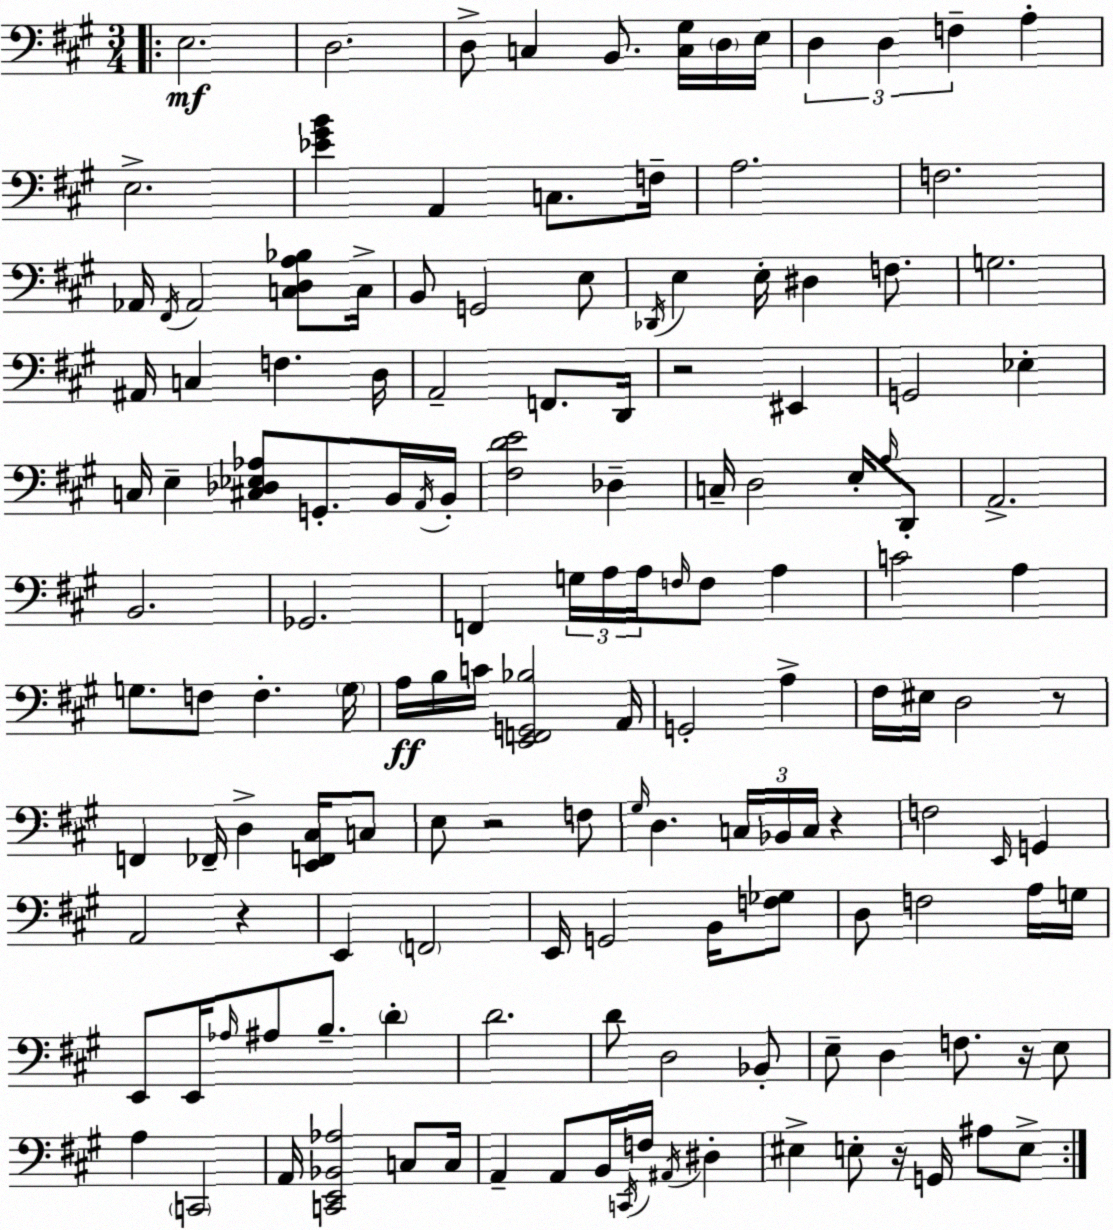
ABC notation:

X:1
T:
M:3/4
L:1/8
K:A clef=bass
|: !mf!E,6 | D,6 | !accent!D, =C,2 B,,3/2 [=C,G,]/2 D,/2 E,/2 | (3D,2 D,2 !tenuto!=F,2 .A,2 |
!accent!E,6 | [_EGB]2 A,,2 =C,3/2 !tenuto!=F,/2 | A,6 | =F,6 |
_A,,/2 {/F,,/2} _A,,4 [=C,D,=A,_B,] !accent!=C,/2 | B,, =G,,4 E, | {/_D,,/2} E,2 .E,/2 ^D,2 =F,3/2 | =G,6 |
^A,,/2 =C,2 =F,3 D,/2 | !tenuto!A,,4 =F,,3/2 D,,/2 | z4 ^E,,2 | =G,,4 ._E,2 |
=C,/2 !tenuto!E,2 [^C,_D,_E,_A,] .=G,,3/2 B,,/2 {/=A,,/2} .B,,/2 | [F,DE]4 !tenuto!_D,2 | !tenuto!=C,/2 D,4 .E,/2 {A,/2} .D,, | !accent!A,,6 |
B,,6 | _G,,6 | =F,,2 (3=G,/2 A,/2 A,/2 {=F,/2} =F, A,2 | =C4 A,2 |
=G,3/2 =F, .=F,3 =G,/2 | !ff!A,/2 B,/2 =C/2 [E,,=F,,=G,,_B,]4 A,,/2 | .=G,,4 !accent!A,2 | F,/2 ^E,/2 D,4 z |
=F,,2 !tenuto!_F,,/2 !accent!D,2 [E,,=F,,C,]/2 =C, | E, z4 =F, | {G,/2} D,3 (3=C,/2 _B,,/2 =C,/2 z2 | =F,4 {E,,/2} =G,,2 |
A,,4 z2 | E,,2 =F,,4 | E,,/2 =G,,4 B,,/2 [=F,_G,] | D, =F,4 A,/2 =G,/2 |
E,, E,,/2 {_A,/2} ^A, !tenuto!B,3/2 .D2 | D6 | D D,4 ._B,, | !tenuto!E, D,2 =F,3/2 z/2 E, |
A,2 =C,,4 | A,,/2 [=C,,E,,_B,,_A,]4 =C, =C,/2 | !tenuto!A,,2 A,, B,,/2 {/=C,,/2} =F,/2 {/^A,,/2} .^D,2 | !accent!^E,2 .=E, z/2 =G,,/2 ^A, !accent!=E, :|